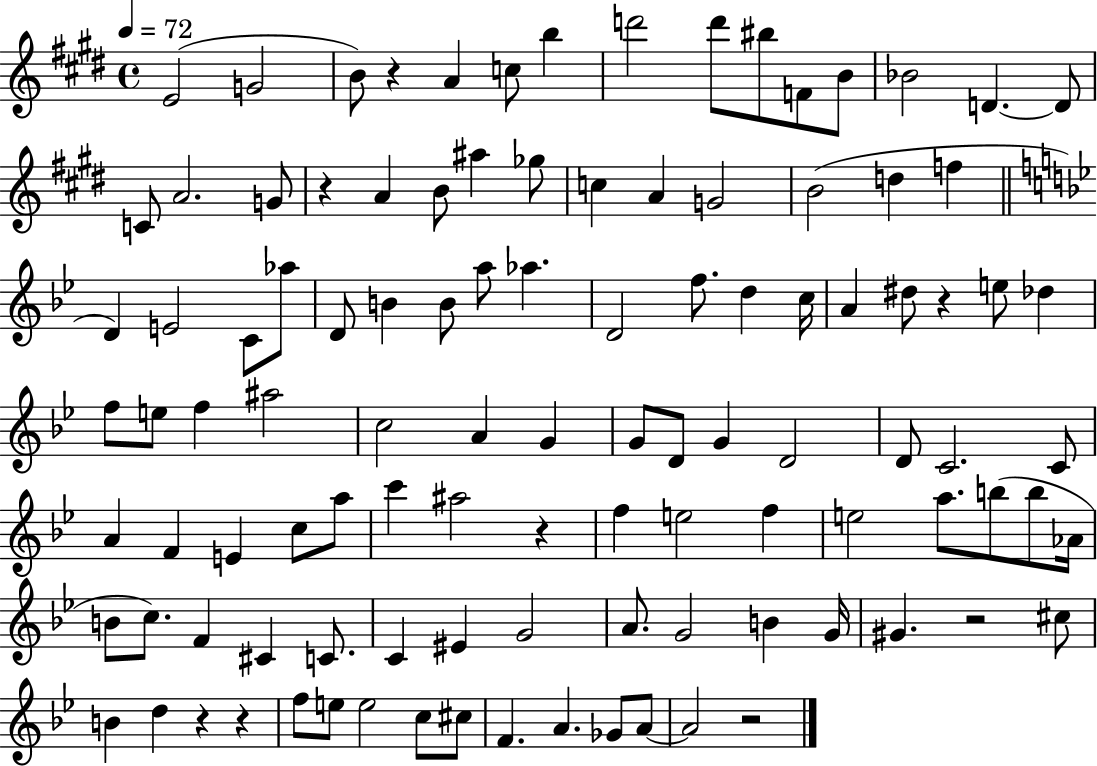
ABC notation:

X:1
T:
M:C
L:1/8
Q:1/4=72
K:E
(E4 =G4 | B) z2 A2 =c b2 | =d'4 =d' ^b =F =B | _B4 =D3- =D |
=C A6 =G | z2 A2 B ^a2 _g | =c2 A2 =G4 | (B4 =d2 =f2 ||
K:Bb
D2) =E4 C _a | D =B2 =B a _a3 | D4 f3/2 d2 c/2 | A2 ^d z2 =e _d2 |
f =e f2 ^a4 | c4 A2 G2 | G D G2 D4 | D C6 C |
A2 F2 =E2 c a | c'2 ^a4 z2 | f2 =e4 f2 | =e4 a3/2 (=b =b _A/2 |
=B c3/2) F2 ^C2 =C3/2 | C2 ^E2 G4 | A3/2 G4 =B2 G/2 | ^G3 z4 ^c |
=B2 d2 z2 z2 | f =e =e4 c ^c | F3 A3 _G A- | A4 z4 |]